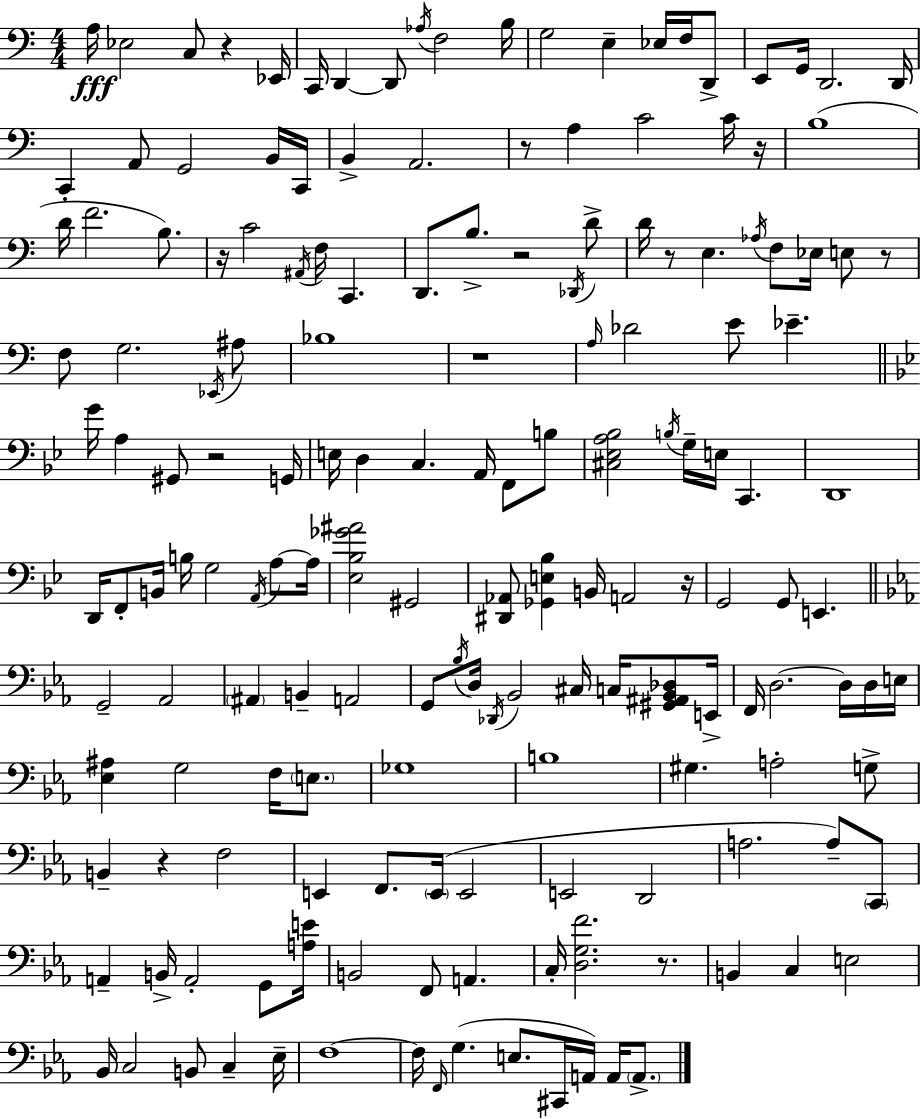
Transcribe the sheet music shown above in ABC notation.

X:1
T:
M:4/4
L:1/8
K:C clef=bass
!fff!A,/2 _E,4 C, z2 _E,,/2 | C,,/2 D,,2- D,, {/_A,/2} F,4 B,/2 | G,4 !tenuto!E,2 _E,/2 F,/2 !accent!D,, | E,, G,,/2 D,,6 D,,/2 |
.C,,2 A,, G,,4 B,,/2 C,,/2 | !accent!B,,2 A,,6 | z A,2 C4 C/2 z/2 | (B,8 |
D/2 F6 B,3/2) | z/2 C4 {/^A,,/2} F,/2 C,,3 | D,,3/2 !accent!B,3/2 z4 {/_D,,/2} !accent!=D | D/2 z E,3 {/_A,/2} F, _E,/2 =E, z |
F, G,6 {/_E,,/2} ^A, | _B,8 | z8 | {A,/2} _D4 E !tenuto!_E3 ||
K:Bb clef=bass
G/2 A,2 ^G,, z4 =G,,/2 | =E,/2 D,2 C,3 A,,/2 F,, =B, | [^C,E,A,B,]4 {/=B,/2} !tenuto!G,/2 =E,/2 =C,,3 | D,,8 |
D,,/2 .F,, =B,,/2 =B,/2 G,4 {/A,,/2} A,- A,/2 | [E,B,_G^A]4 ^G,,4 | [^D,,_A,,] [_G,,=E,B,]2 =B,,/2 =A,,4 z/2 | G,,4 G,, =E,,3 ||
K:Eb clef=bass
!tenuto!G,,4 A,,4 | ^A,,2 !tenuto!=B,,2 =A,,4 | G,, {/B,/2} D,/2 {/_D,,/2} B,,4 ^C,/2 =C,/2 [^G,,^A,,B,,_D,] !accent!=E,,/2 | F,,/2 D,6- D,/2 D,/2 =E,/2 |
[E,^A,]2 G,4 F,/2 =E,3/2 | _G,8 | =B,8 | ^G,3 .=A,4 !accent!=G, |
!tenuto!=B,,2 z2 F,4 | =E,,2 F,,3/2 (=E,,/2 =E,,4 | =E,,4 D,,4 | =A,6 !tenuto!=A,) C,, |
!tenuto!=A,,2 !accent!=B,,/2 .=A,,4 G,, [=A,=E]/2 | =B,,4 F,, =A,,3 | .C,/2 [D,G,F]6 z3/2 | =B,,2 C,2 =E,4 |
B,,/2 C,4 =B,, !tenuto!C,2 !tenuto!E,/2 | F,8- | F,/2 {F,,/2} (G,3 =E,3/2 ^C,,/2 =A,,/2) =A,,/2 !accent!=A,,3/2 |]